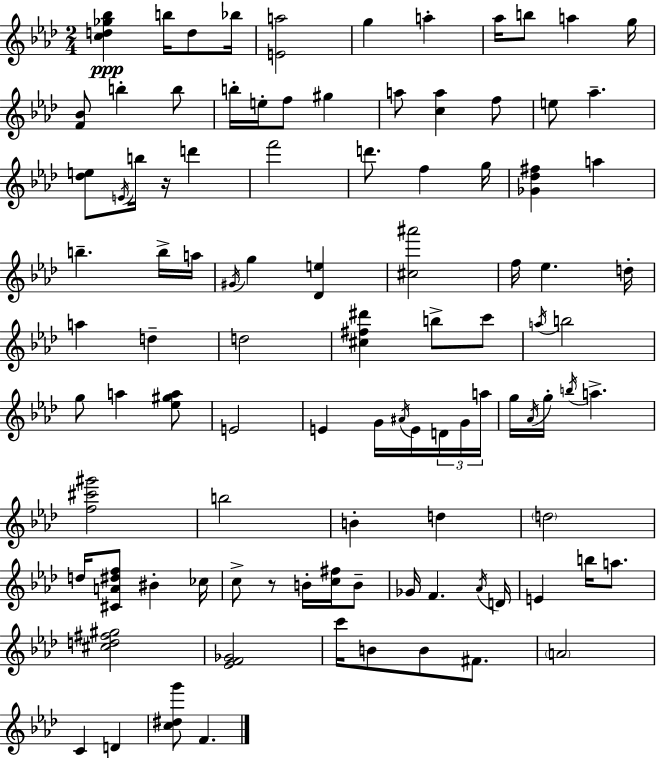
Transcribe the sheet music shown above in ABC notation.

X:1
T:
M:2/4
L:1/8
K:Ab
!ppp![c=d_gb]2 =b/2 =d _b/2 | [=E=a]4 | g2 .=a2 | a/2 =b =a2 g/2 |
[FB] .=b2 =b | .=b/2 .=e/2 f ^g2 | =a [c=a]2 f | =e !tenuto!a3 |
[d=e] {/=E/2} =b/2 z/2 =d'2 | f'4 | =d'3/2 f2 g/2 | [_Gd^f]2 =a2 |
!tenuto!=b3 !accent!=b/2 =a/2 | {/^G/2} =g2 [D=e]2 | [^c^a']4 | f/2 e3 .=d/2 |
=a2 !tenuto!=d2 | =d4 | [^c^f^d']2 !accent!=b =c' | {/=a/2} =b4 |
g =a2 [e^g=a] | =E4 | =E2 G/2 {/^A/2} =E/2 (3=D/2 G/2 =a/2 | g/2 {/A/2} .g/2 {/=b/2} !accent!=a3 |
[f^c'^g']4 | =b4 | .=B2 =d2 | =d4 |
=d/2 [^C=A^df] .^B2 _c/2 | !accent!c z .=B/2 [c^f]/2 !tenuto!=B | _G/2 F3 {/A/2} =D/2 | =E2 =b/2 =a3/2 |
[^c=d^f^g]4 | [EF_G]4 | c'/2 =B =B ^F3/2 | =A4 |
C2 =D2 | [c^dg'] F3 |]